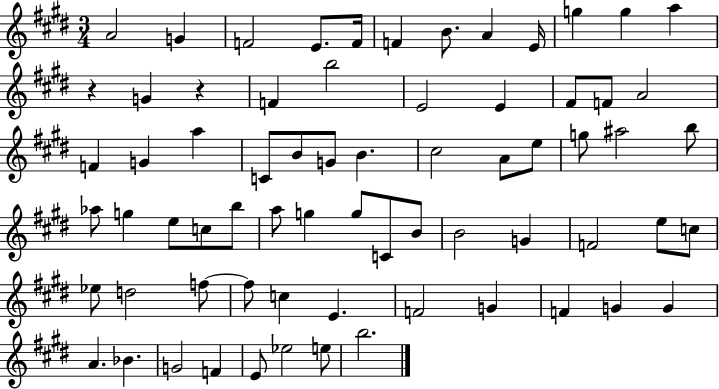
{
  \clef treble
  \numericTimeSignature
  \time 3/4
  \key e \major
  a'2 g'4 | f'2 e'8. f'16 | f'4 b'8. a'4 e'16 | g''4 g''4 a''4 | \break r4 g'4 r4 | f'4 b''2 | e'2 e'4 | fis'8 f'8 a'2 | \break f'4 g'4 a''4 | c'8 b'8 g'8 b'4. | cis''2 a'8 e''8 | g''8 ais''2 b''8 | \break aes''8 g''4 e''8 c''8 b''8 | a''8 g''4 g''8 c'8 b'8 | b'2 g'4 | f'2 e''8 c''8 | \break ees''8 d''2 f''8~ | f''8 c''4 e'4. | f'2 g'4 | f'4 g'4 g'4 | \break a'4. bes'4. | g'2 f'4 | e'8 ees''2 e''8 | b''2. | \break \bar "|."
}